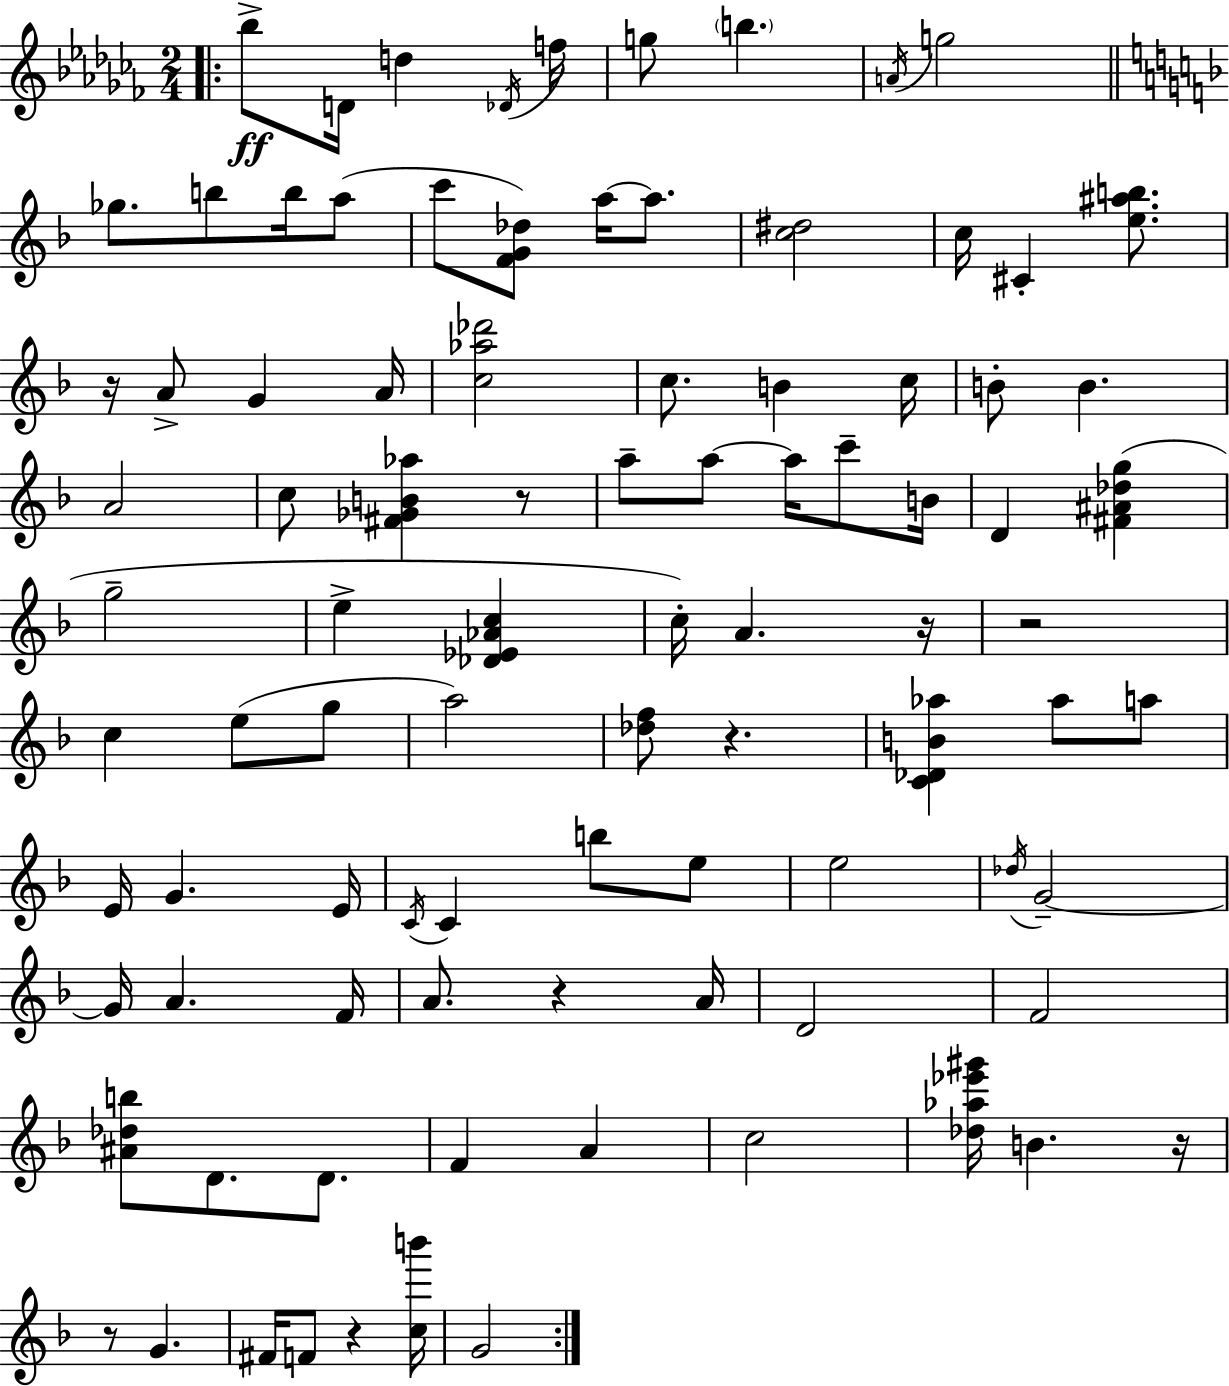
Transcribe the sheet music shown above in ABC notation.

X:1
T:
M:2/4
L:1/8
K:Abm
|: !ff!!accent!b =D/2 =d2 {/_D/2} =f/2 | =g =b3 | {/=A/2} =g4 ||
K:F
_g3/2 =b =b/2 (a | c' [FG_d]) a/2- a3/2 | [c^d]4 | c/2 .^C2 [e^a=b]3/2 |
z/2 !accent!A G2 A/2 | [c_a_d']4 | c3/2 =B2 c/2 | .=B =B3 |
A4 | c [^F_G=B_a]2 z | !tenuto!a a- a/2 !tenuto!c' =B/2 | D2 ([^F^A_dg]2 |
!tenuto!g4 | !accent!e2 [_D_E_Ac]2 | .c/2) A3 z/2 | z4 |
c2 (e g | a4) | [_df] z3 | [C_D=B_a]2 _a =a |
E/2 G3 E/2 | {/C/2} C2 =b e | e4 | {/_d/2} !tenuto!G4- |
G/2 A3 F/2 | A3/2 z2 A/2 | D4 | F4 |
[^A_d=b] =D3/2 =D3/2 | F2 A2 | c4 | [_d_a_e'^g']/2 =B3 z/2 |
z G3 | ^F/2 =F z2 [c=b']/2 | G4 :|